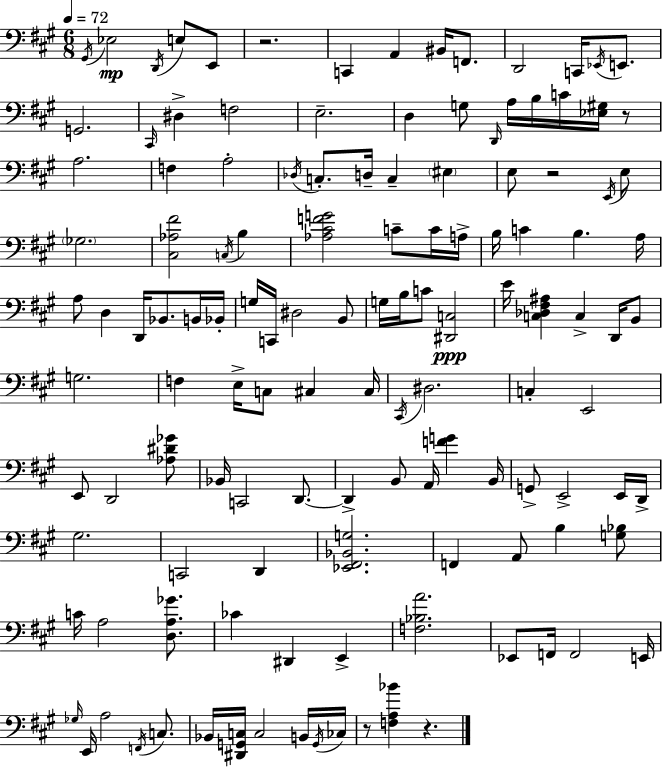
{
  \clef bass
  \numericTimeSignature
  \time 6/8
  \key a \major
  \tempo 4 = 72
  \acciaccatura { gis,16 }\mp ees2 \acciaccatura { d,16 } e8 e,8 | r2. | c,4 a,4 bis,16 f,8. | d,2 c,16 \acciaccatura { ees,16 } e,8. | \break g,2. | \grace { cis,16 } dis4-> f2 | e2.-- | d4 g8 \grace { d,16 } a16 b16 c'16 <ees gis>16 r8 | \break a2. | f4 a2-. | \acciaccatura { des16 } c8.-. d16-- c4-- \parenthesize eis4 | e8 r2 \acciaccatura { e,16 } e8 | \break \parenthesize ges2. | <cis aes fis'>2 \acciaccatura { c16 } b4 | <aes cis' f' g'>2 c'8-- c'16 a16-> | b16 c'4 b4. a16 | \break a8 d4 d,16 bes,8. b,16 bes,16-. | g16 c,16 dis2 b,8 | g16 b16 c'8 <dis, c>2\ppp | e'16 <c des fis ais>4 c4-> d,16 b,8 | \break g2. | f4 e16-> c8 cis4 cis16 | \acciaccatura { cis,16 } dis2. | c4-. e,2 | \break e,8 d,2 <aes dis' ges'>8 | bes,16 c,2 d,8.~ | d,4-> b,8 a,16 <f' g'>4 b,16 | g,8-> e,2-> e,16 d,16-> | \break gis2. | c,2 d,4 | <ees, fis, bes, g>2. | f,4 a,8 b4 <g bes>8 | \break c'16 a2 <d a ges'>8. | ces'4 dis,4 e,4-> | <f bes a'>2. | ees,8 f,16 f,2 e,16 | \break \grace { ges16 } e,16 a2 \acciaccatura { f,16 } c8. | bes,16 <dis, g, c>16 c2 b,16 \acciaccatura { g,16 } ces16 | r8 <f a bes'>4 r4. | \bar "|."
}